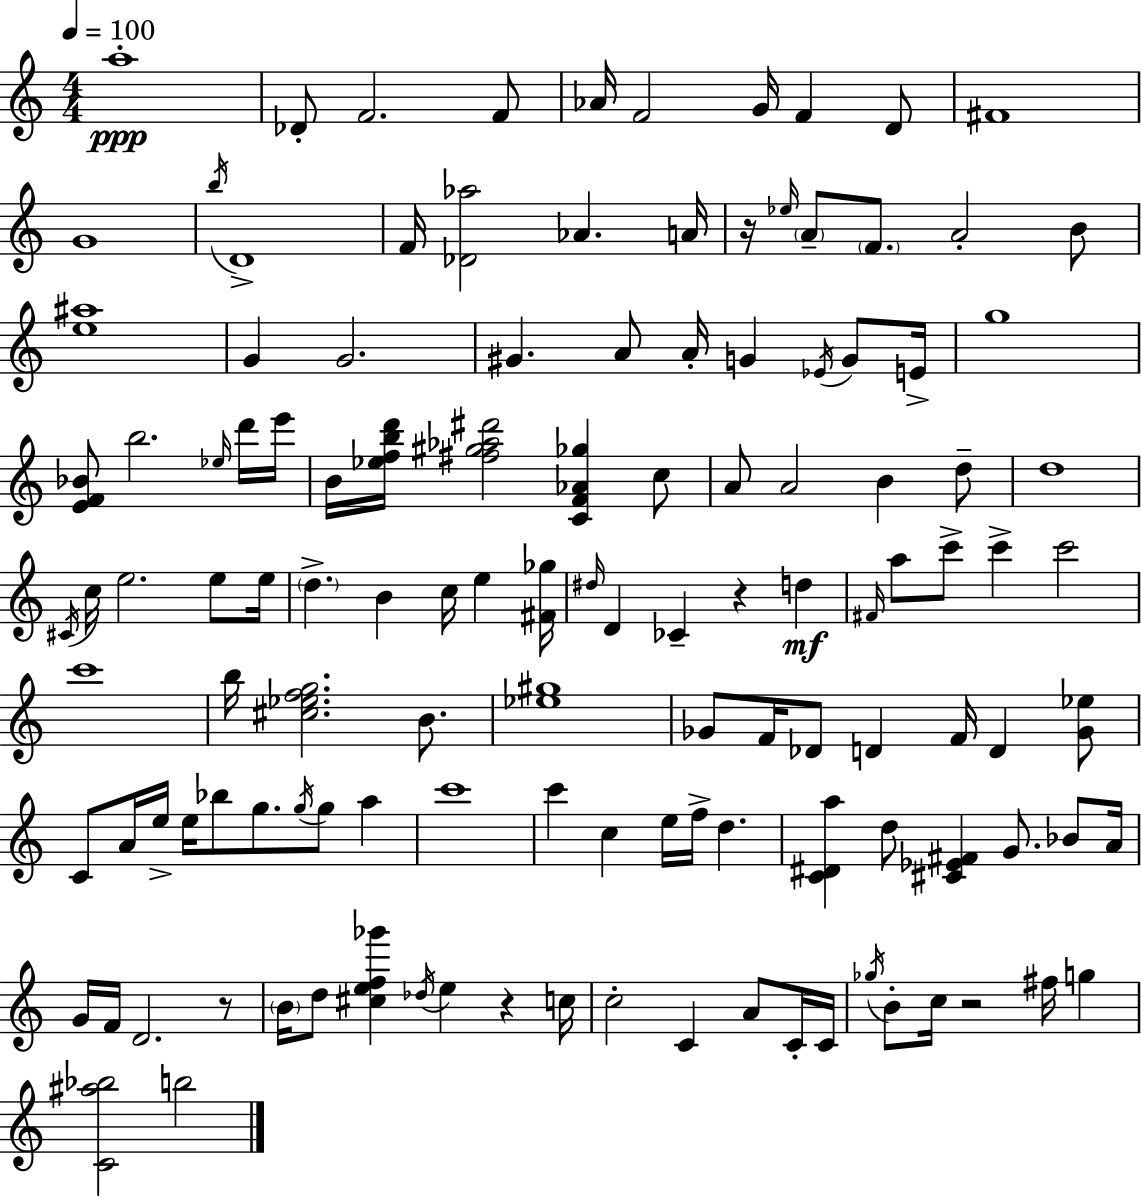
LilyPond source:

{
  \clef treble
  \numericTimeSignature
  \time 4/4
  \key c \major
  \tempo 4 = 100
  a''1-.\ppp | des'8-. f'2. f'8 | aes'16 f'2 g'16 f'4 d'8 | fis'1 | \break g'1 | \acciaccatura { b''16 } d'1-> | f'16 <des' aes''>2 aes'4. a'16 | r16 \grace { ees''16 } \parenthesize a'8-- \parenthesize f'8. a'2-. b'8 | \break <e'' ais''>1 | g'4 g'2. | gis'4. a'8 a'16-. g'4 \acciaccatura { ees'16 } g'8 e'16-> | g''1 | \break <e' f' bes'>8 b''2. \grace { ees''16 } d'''16 e'''16 | b'16 <ees'' f'' b'' d'''>16 <fis'' gis'' aes'' dis'''>2 <c' f' aes' ges''>4 c''8 | a'8 a'2 b'4 d''8-- | d''1 | \break \acciaccatura { cis'16 } c''16 e''2. e''8 e''16 | \parenthesize d''4.-> b'4 c''16 e''4 <fis' ges''>16 | \grace { dis''16 } d'4 ces'4-- r4 d''4\mf | \grace { fis'16 } a''8 c'''8-> c'''4-> c'''2 | \break c'''1 | b''16 <cis'' ees'' f'' g''>2. b'8. | <ees'' gis''>1 | ges'8 f'16 des'8 d'4 f'16 d'4 <ges' ees''>8 | \break c'8 a'16 e''16-> e''16 bes''8 g''8. \acciaccatura { g''16 } g''8 a''4 | c'''1 | c'''4 c''4 e''16 f''16-> d''4. | <c' dis' a''>4 d''8 <cis' ees' fis'>4 g'8. bes'8 a'16 | \break g'16 f'16 d'2. r8 | \parenthesize b'16 d''8 <cis'' e'' f'' ges'''>4 \acciaccatura { des''16 } e''4 r4 c''16 | c''2-. c'4 a'8 c'16-. c'16 | \acciaccatura { ges''16 } b'8-. c''16 r2 fis''16 g''4 | \break <c' ais'' bes''>2 b''2 | \bar "|."
}